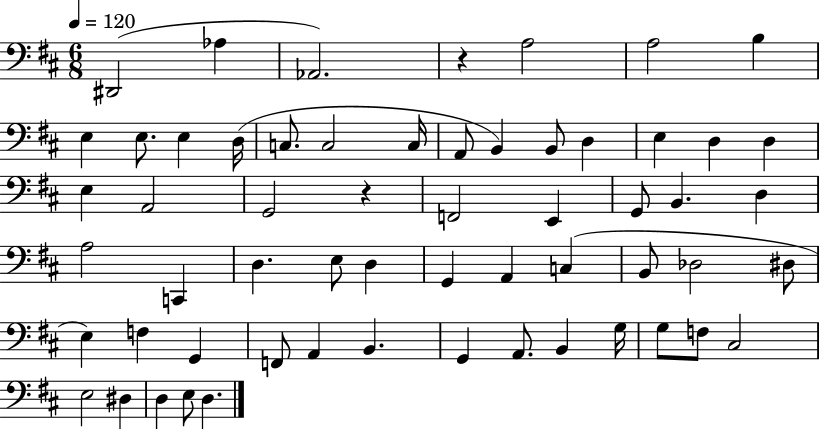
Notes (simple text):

D#2/h Ab3/q Ab2/h. R/q A3/h A3/h B3/q E3/q E3/e. E3/q D3/s C3/e. C3/h C3/s A2/e B2/q B2/e D3/q E3/q D3/q D3/q E3/q A2/h G2/h R/q F2/h E2/q G2/e B2/q. D3/q A3/h C2/q D3/q. E3/e D3/q G2/q A2/q C3/q B2/e Db3/h D#3/e E3/q F3/q G2/q F2/e A2/q B2/q. G2/q A2/e. B2/q G3/s G3/e F3/e C#3/h E3/h D#3/q D3/q E3/e D3/q.